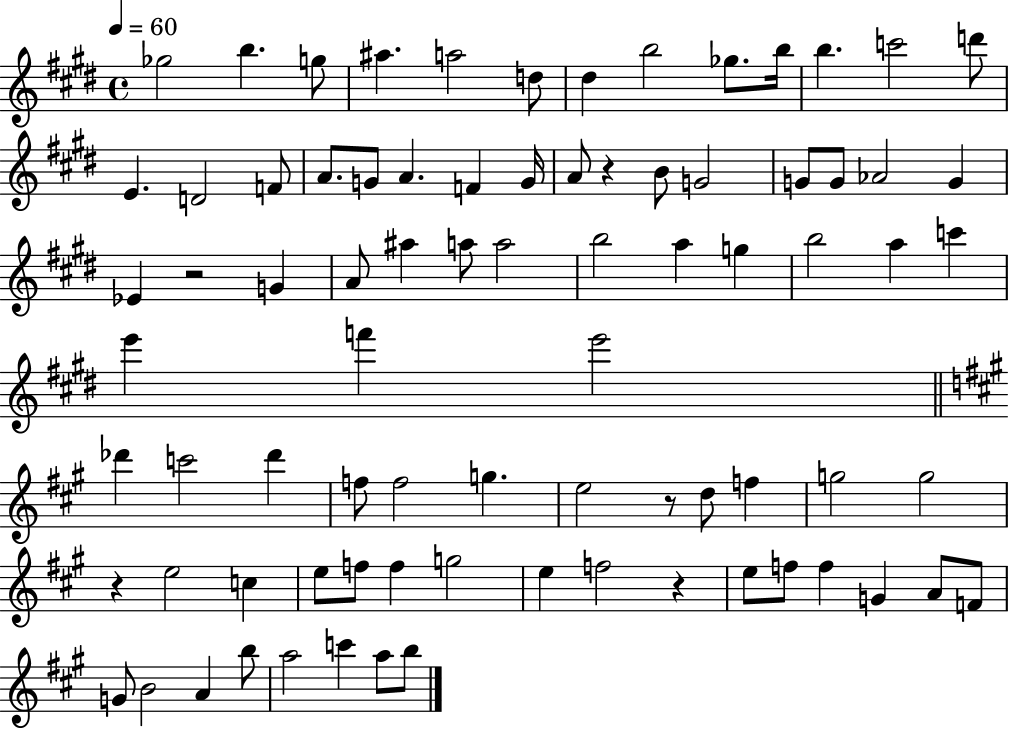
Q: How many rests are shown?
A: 5